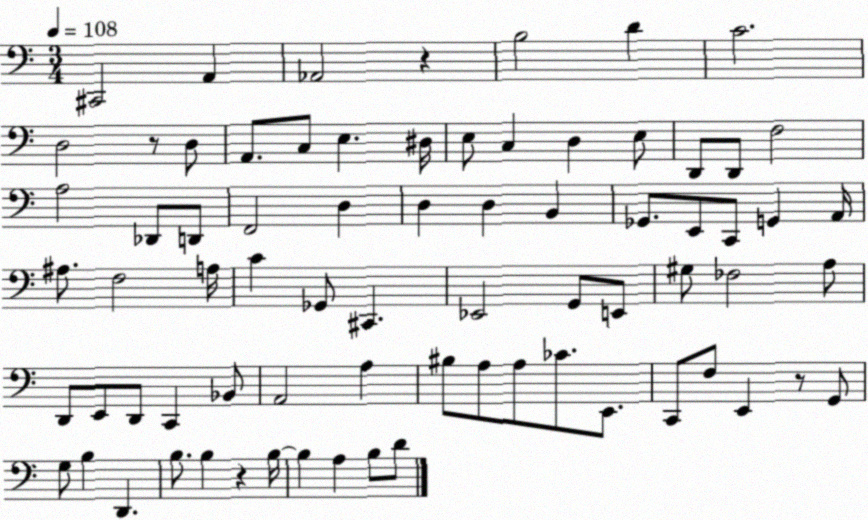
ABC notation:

X:1
T:
M:3/4
L:1/8
Q:1/4=108
K:C clef=bass
^C,,4 A,,2 | _A,,4 z2 | B,4 D2 | C6 |
D,4 z D, | A,,3/2 C, E,3 ^D,/2 | E, C,2 D,2 E, | D,, D,, F,4 |
A,4 _D,, =D,, | F,,4 D,2 | D,2 D,2 B,,2 | _G,,3/2 E,, C,, =G,,2 A,,/2 |
^A,3/2 F,4 =A,/2 | C2 _G,, ^C,,3 | _E,,4 G,, =E,, | ^G, _F,4 A, |
D,, E,, D,, C,,2 _B,, | A,,4 A,2 | ^B, A, A, _C3/2 E,,3/2 | C,, F, E,,2 z G,, |
G, B,2 D,,3 | B,3/2 B,2 z2 B,/2- | B,2 A,2 B, D |]